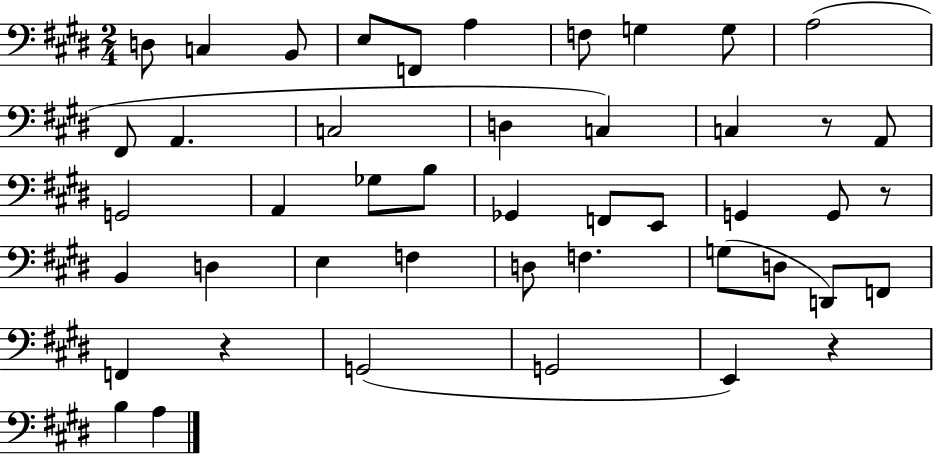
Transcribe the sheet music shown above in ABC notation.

X:1
T:
M:2/4
L:1/8
K:E clef=bass
=D, =C,2 B,, | E, =F,, A,2 | =F, =G,2 =G, | (A,4 |
F,, A,,3 | =C,4 | =D,2 =C,2) | =C,2 z A,, |
=G,,4 | A,,2 _G, B, | _G,,2 =F,, E,, | =G,,2 =G,, z |
B,,2 =D,2 | E,2 =F,2 | =D, =F,3 | (=G, =D, =D,,) =F,, |
=F,,2 z2 | (=G,,4 | =G,,4 | E,,2) z2 |
B,2 A,2 |]